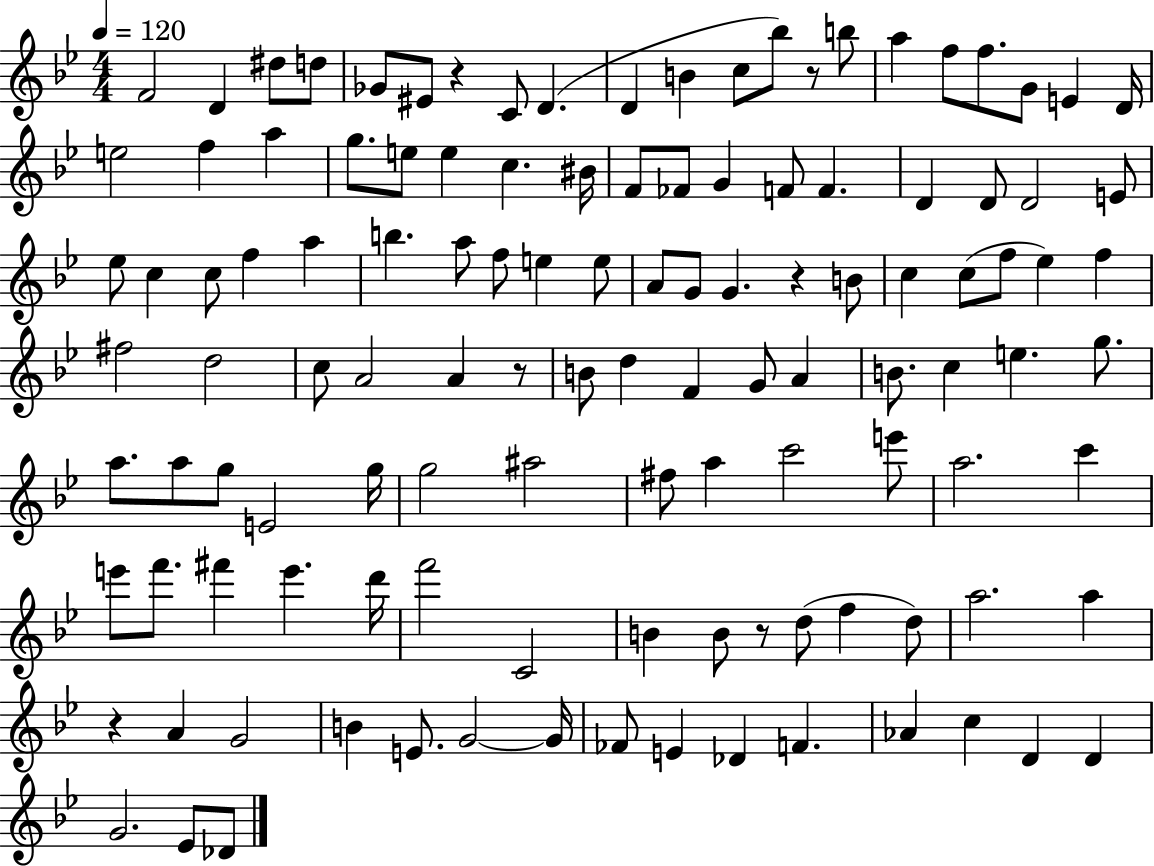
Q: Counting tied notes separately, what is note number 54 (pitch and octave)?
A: Eb5